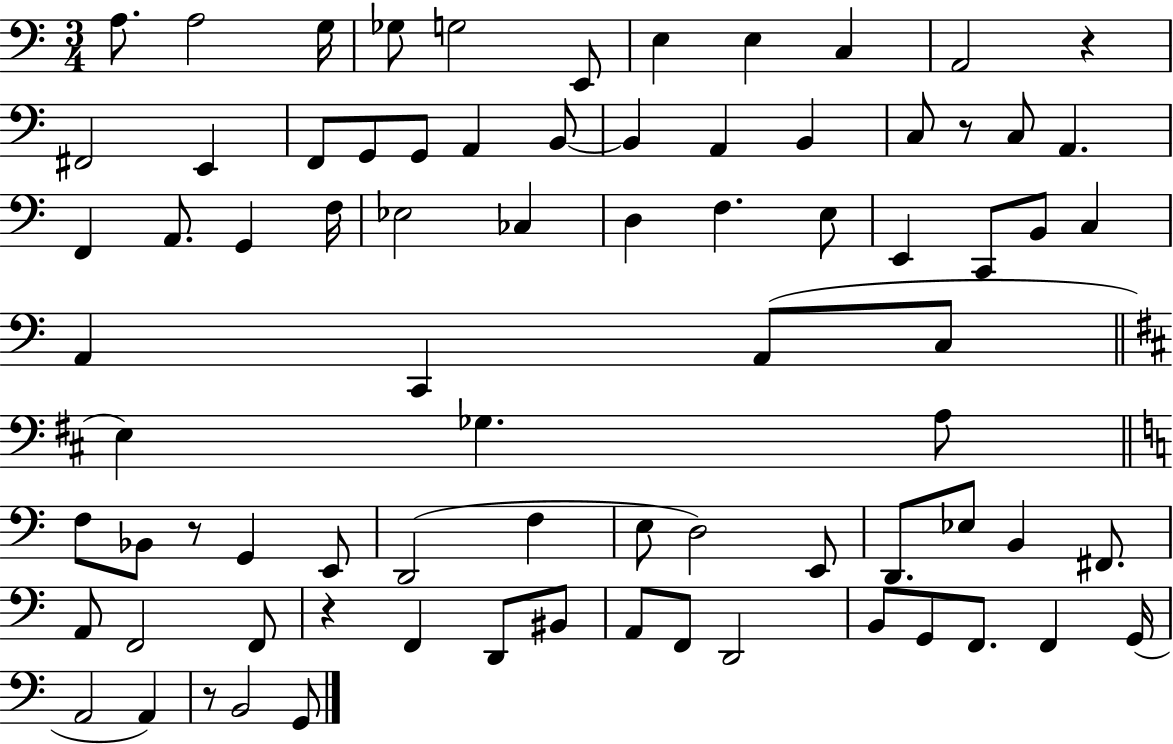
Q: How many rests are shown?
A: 5